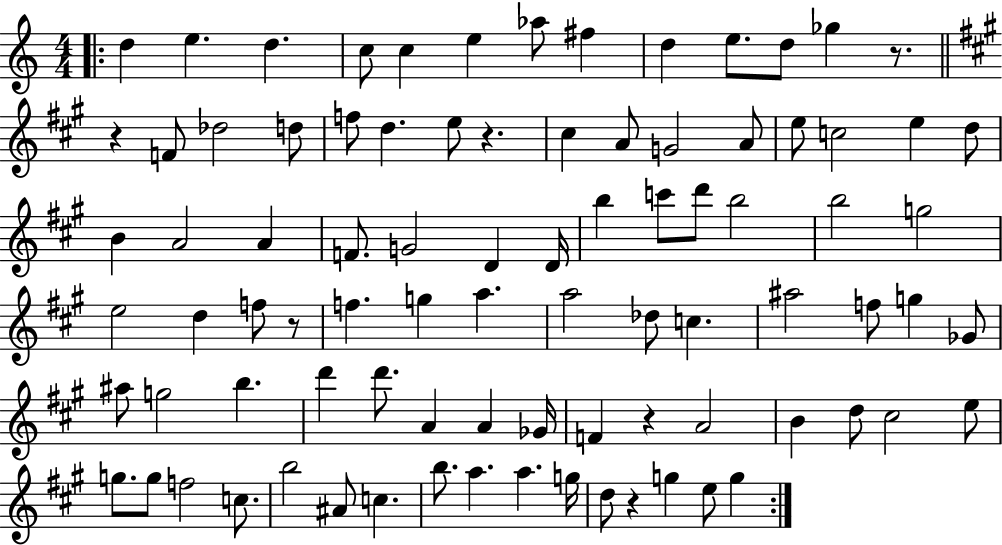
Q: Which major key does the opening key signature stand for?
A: C major